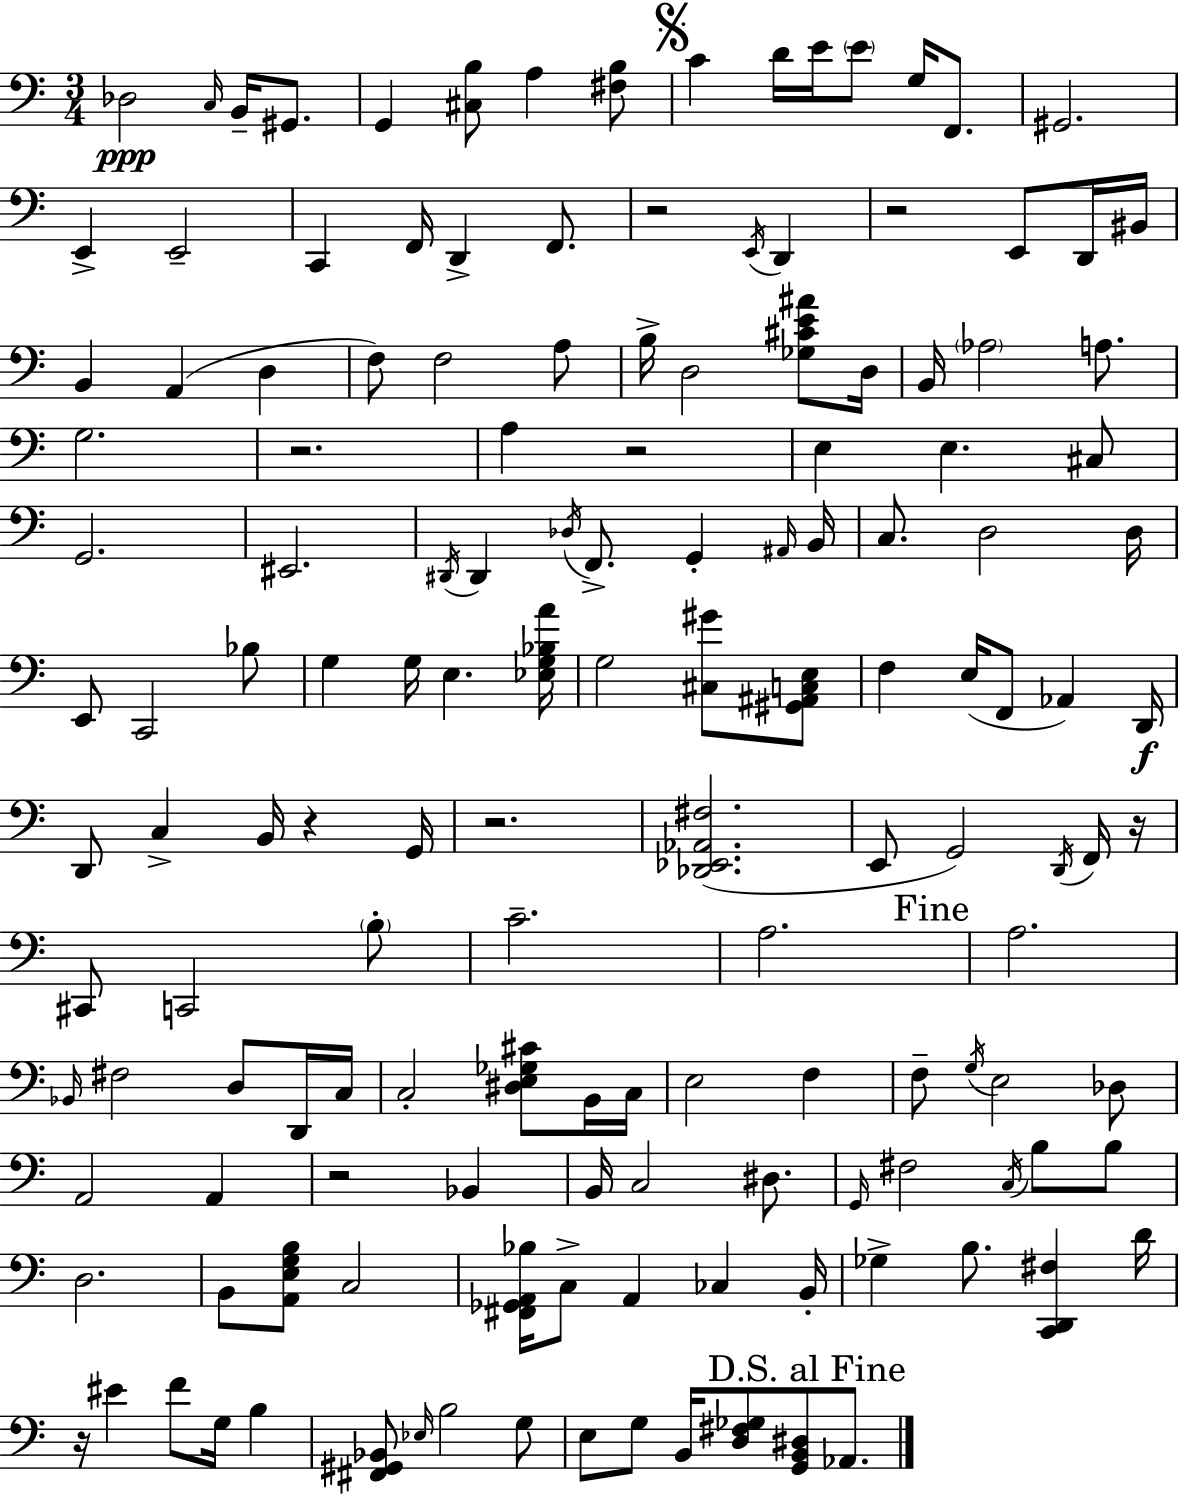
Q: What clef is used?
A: bass